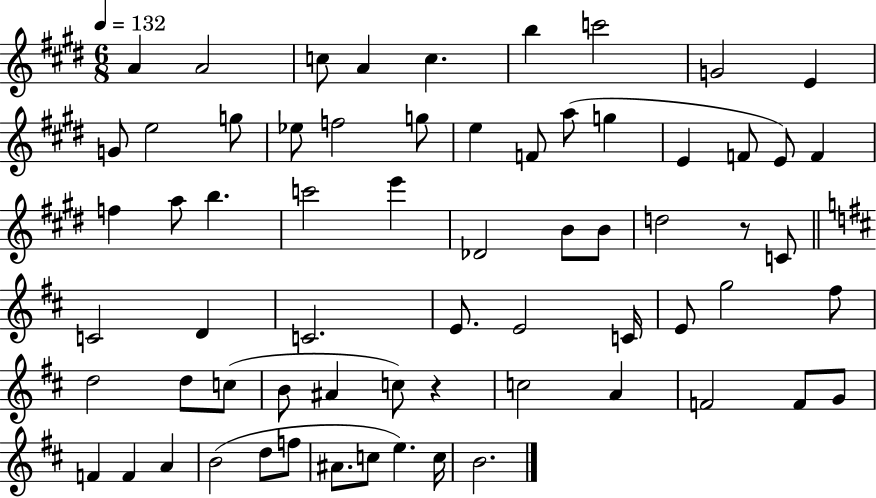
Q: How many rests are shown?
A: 2